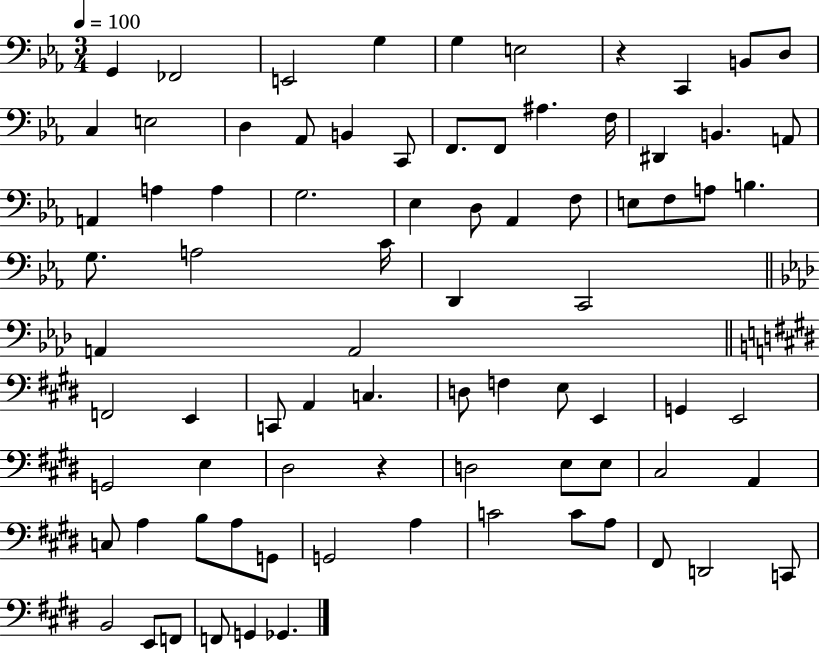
{
  \clef bass
  \numericTimeSignature
  \time 3/4
  \key ees \major
  \tempo 4 = 100
  g,4 fes,2 | e,2 g4 | g4 e2 | r4 c,4 b,8 d8 | \break c4 e2 | d4 aes,8 b,4 c,8 | f,8. f,8 ais4. f16 | dis,4 b,4. a,8 | \break a,4 a4 a4 | g2. | ees4 d8 aes,4 f8 | e8 f8 a8 b4. | \break g8. a2 c'16 | d,4 c,2 | \bar "||" \break \key aes \major a,4 a,2 | \bar "||" \break \key e \major f,2 e,4 | c,8 a,4 c4. | d8 f4 e8 e,4 | g,4 e,2 | \break g,2 e4 | dis2 r4 | d2 e8 e8 | cis2 a,4 | \break c8 a4 b8 a8 g,8 | g,2 a4 | c'2 c'8 a8 | fis,8 d,2 c,8 | \break b,2 e,8 f,8 | f,8 g,4 ges,4. | \bar "|."
}